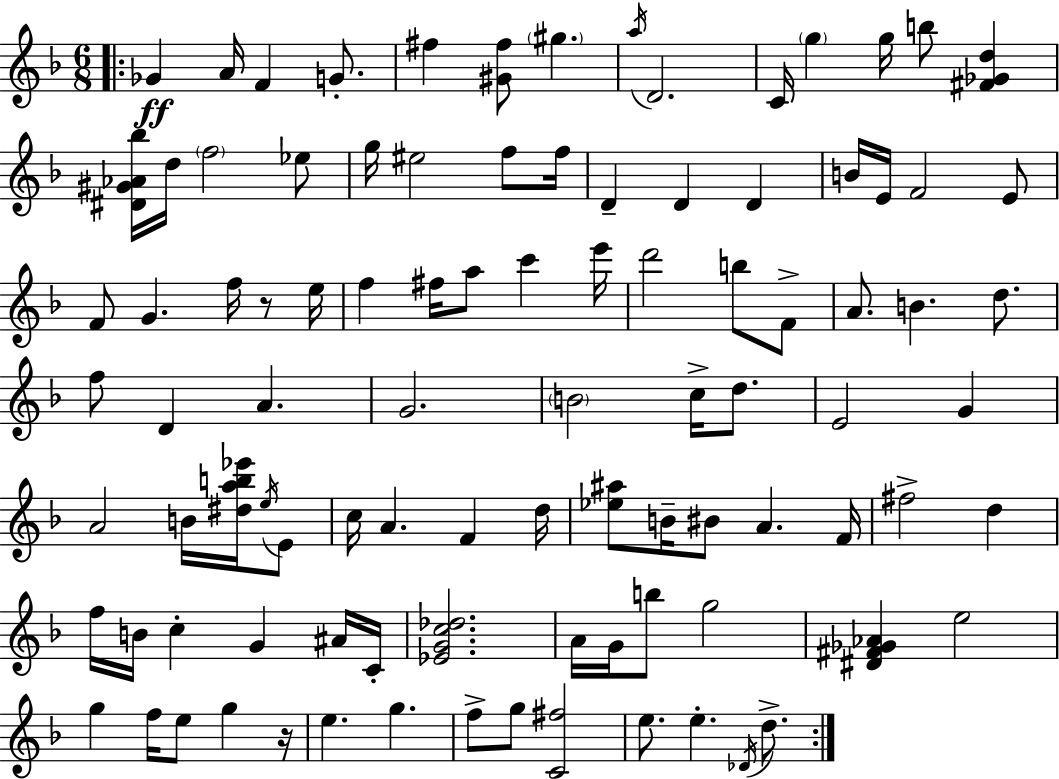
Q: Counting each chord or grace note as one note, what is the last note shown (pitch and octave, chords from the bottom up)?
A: D5